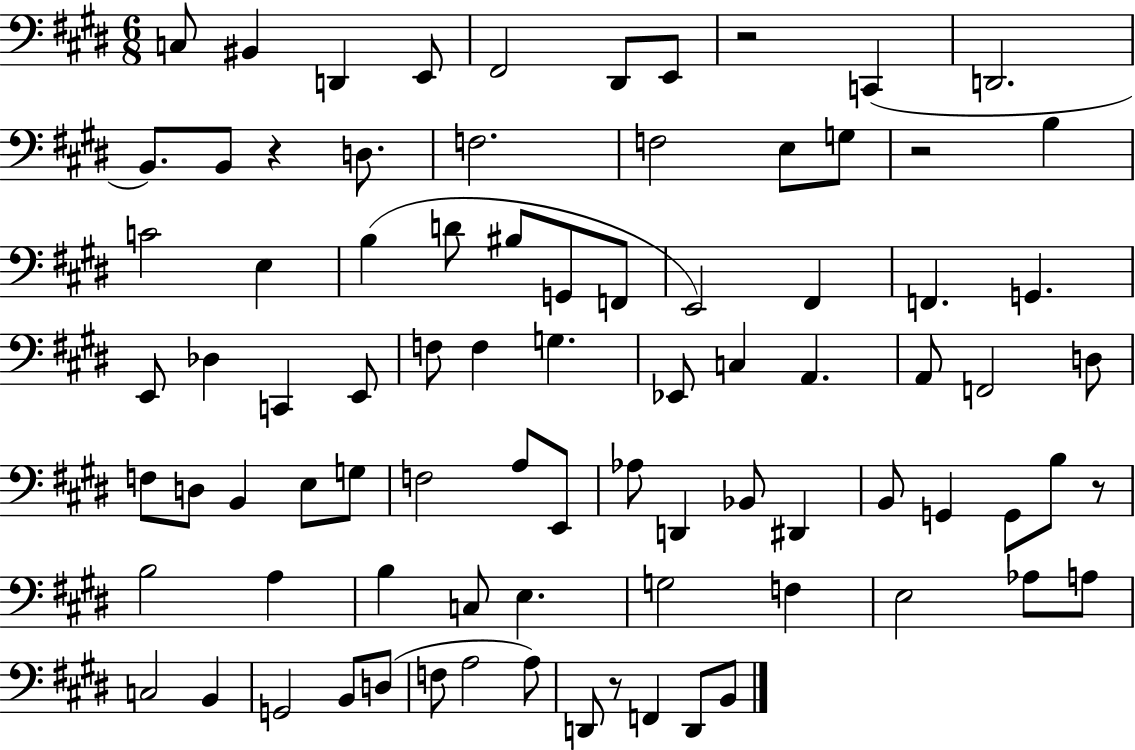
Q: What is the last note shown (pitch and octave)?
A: B2